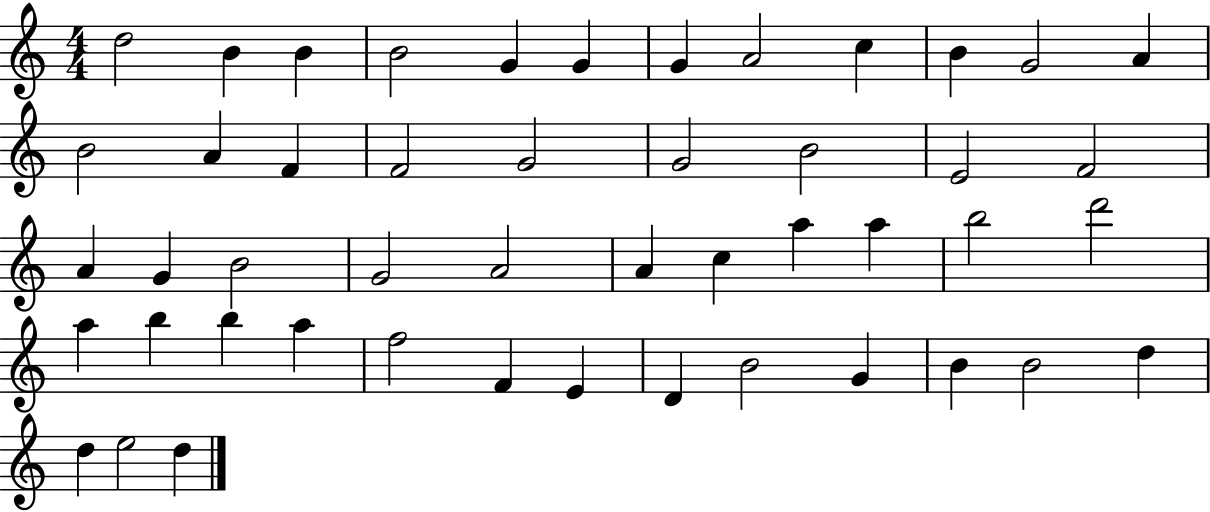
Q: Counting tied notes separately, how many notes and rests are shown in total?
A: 48